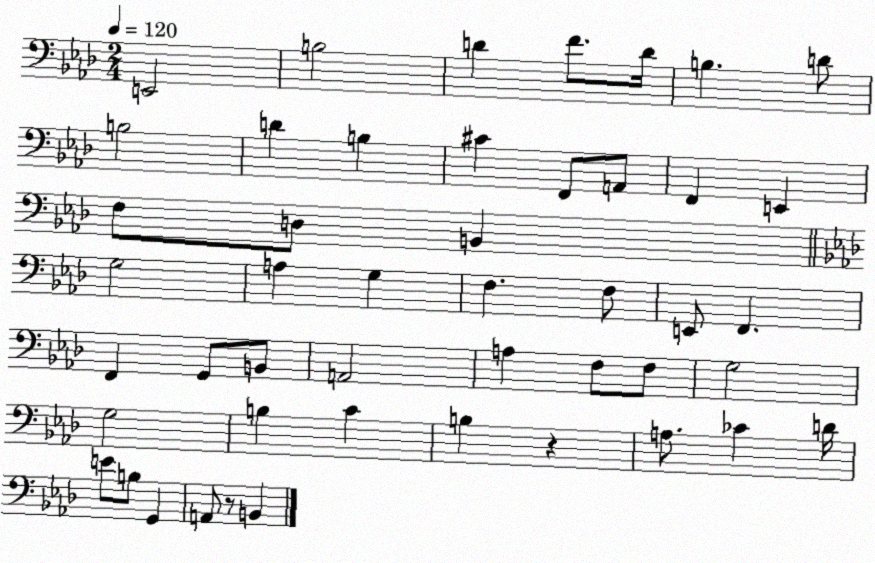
X:1
T:
M:2/4
L:1/8
Q:1/4=120
K:Ab clef=bass
=E,,4 | =B,4 | =D2 F3/2 =D/2 | =B,3 =D |
=B,4 | =D2 =B,2 | ^C2 F,, =A,, | F,,2 =E,,2 |
F, =D, =B,,2 ||
K:Fm clef=bass
G,4 | =A,2 G,2 | F,3 F, | =E,, F,,3 |
F,,2 G,, =B,, | =A,,4 | =A,2 F, F, | G,4 |
G,4 | =B,2 C2 | =B,2 z2 | =A,3/2 _C2 =D/2 |
=E =B, G,,2 | =A,, z =B,,2 |]